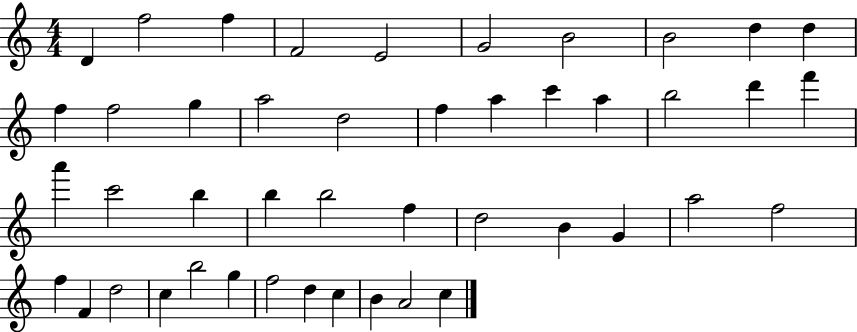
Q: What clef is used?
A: treble